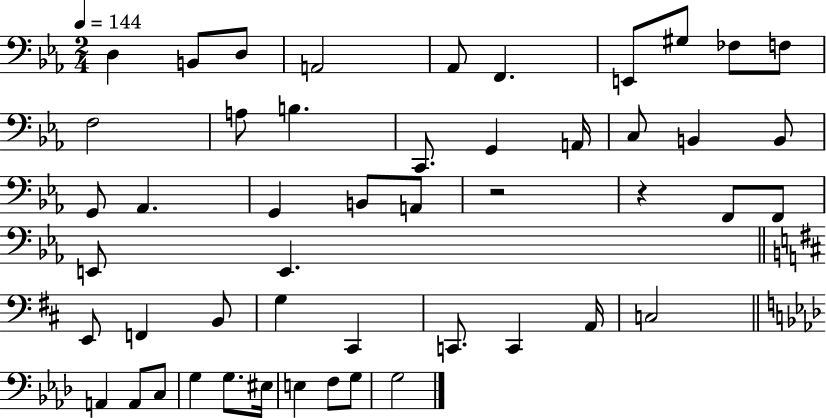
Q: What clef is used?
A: bass